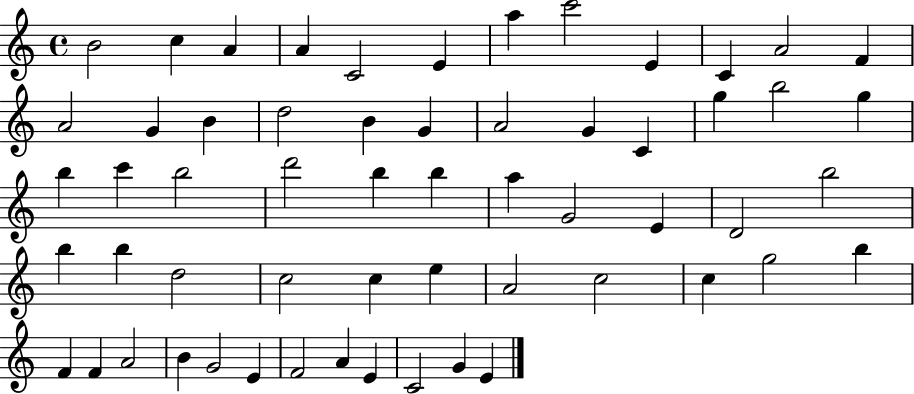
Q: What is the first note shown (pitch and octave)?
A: B4